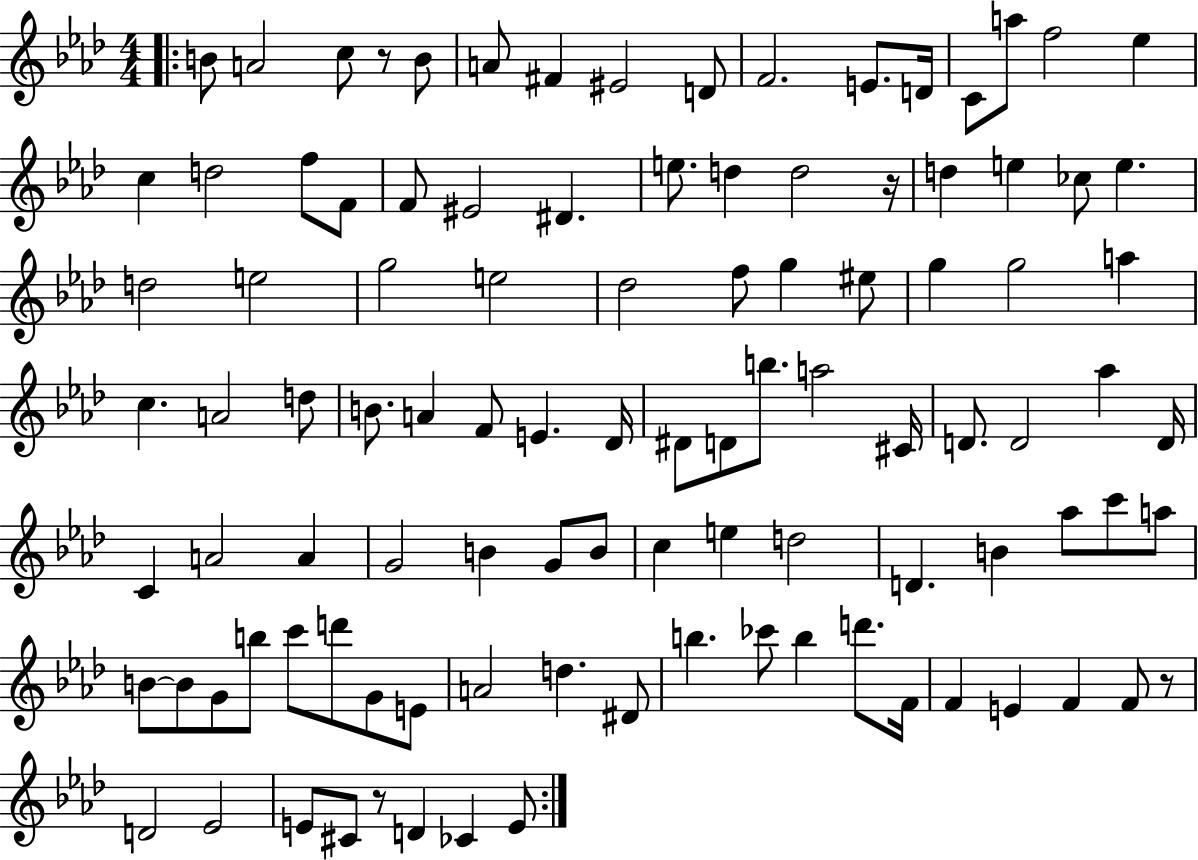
B4/e A4/h C5/e R/e B4/e A4/e F#4/q E#4/h D4/e F4/h. E4/e. D4/s C4/e A5/e F5/h Eb5/q C5/q D5/h F5/e F4/e F4/e E#4/h D#4/q. E5/e. D5/q D5/h R/s D5/q E5/q Cb5/e E5/q. D5/h E5/h G5/h E5/h Db5/h F5/e G5/q E#5/e G5/q G5/h A5/q C5/q. A4/h D5/e B4/e. A4/q F4/e E4/q. Db4/s D#4/e D4/e B5/e. A5/h C#4/s D4/e. D4/h Ab5/q D4/s C4/q A4/h A4/q G4/h B4/q G4/e B4/e C5/q E5/q D5/h D4/q. B4/q Ab5/e C6/e A5/e B4/e B4/e G4/e B5/e C6/e D6/e G4/e E4/e A4/h D5/q. D#4/e B5/q. Cb6/e B5/q D6/e. F4/s F4/q E4/q F4/q F4/e R/e D4/h Eb4/h E4/e C#4/e R/e D4/q Cb4/q E4/e